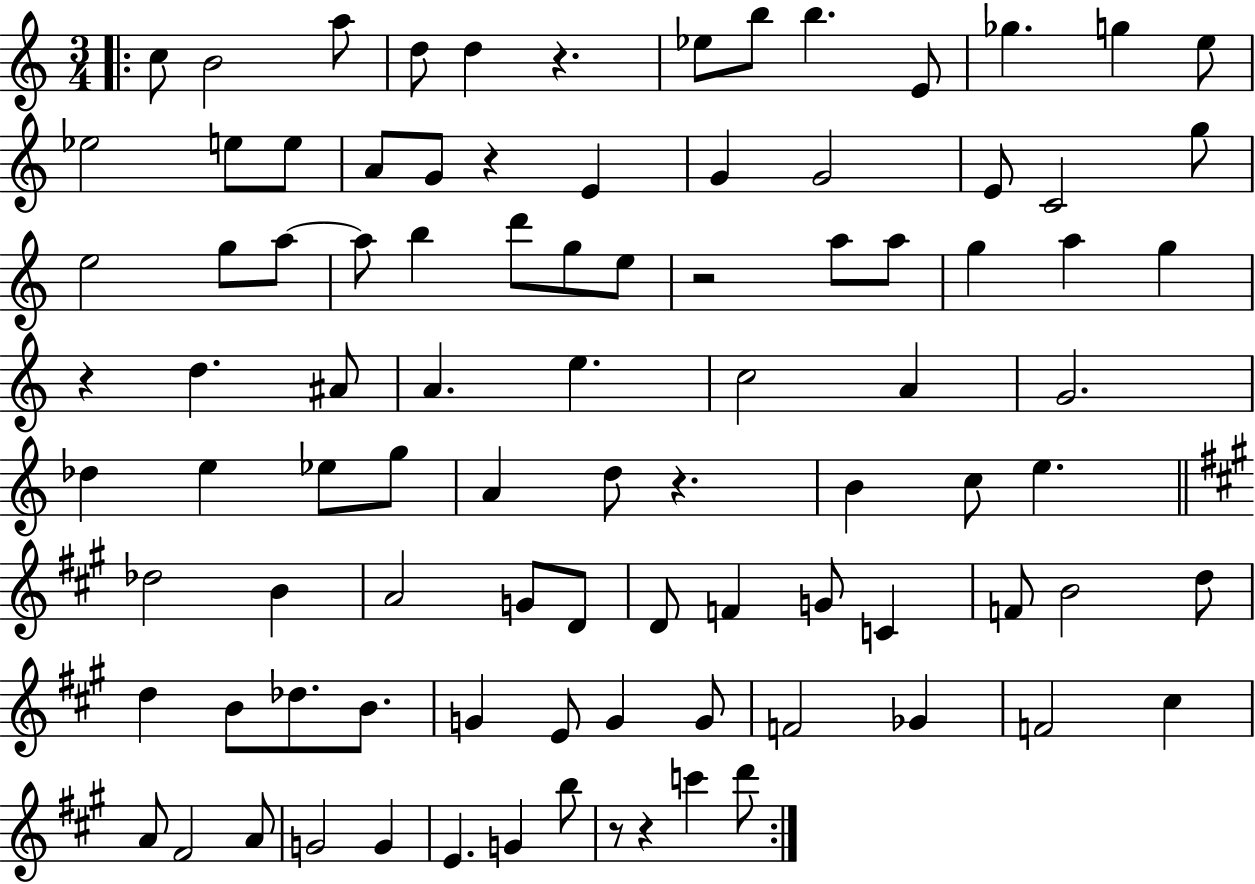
{
  \clef treble
  \numericTimeSignature
  \time 3/4
  \key c \major
  \repeat volta 2 { \bar ".|:" c''8 b'2 a''8 | d''8 d''4 r4. | ees''8 b''8 b''4. e'8 | ges''4. g''4 e''8 | \break ees''2 e''8 e''8 | a'8 g'8 r4 e'4 | g'4 g'2 | e'8 c'2 g''8 | \break e''2 g''8 a''8~ | a''8 b''4 d'''8 g''8 e''8 | r2 a''8 a''8 | g''4 a''4 g''4 | \break r4 d''4. ais'8 | a'4. e''4. | c''2 a'4 | g'2. | \break des''4 e''4 ees''8 g''8 | a'4 d''8 r4. | b'4 c''8 e''4. | \bar "||" \break \key a \major des''2 b'4 | a'2 g'8 d'8 | d'8 f'4 g'8 c'4 | f'8 b'2 d''8 | \break d''4 b'8 des''8. b'8. | g'4 e'8 g'4 g'8 | f'2 ges'4 | f'2 cis''4 | \break a'8 fis'2 a'8 | g'2 g'4 | e'4. g'4 b''8 | r8 r4 c'''4 d'''8 | \break }
}